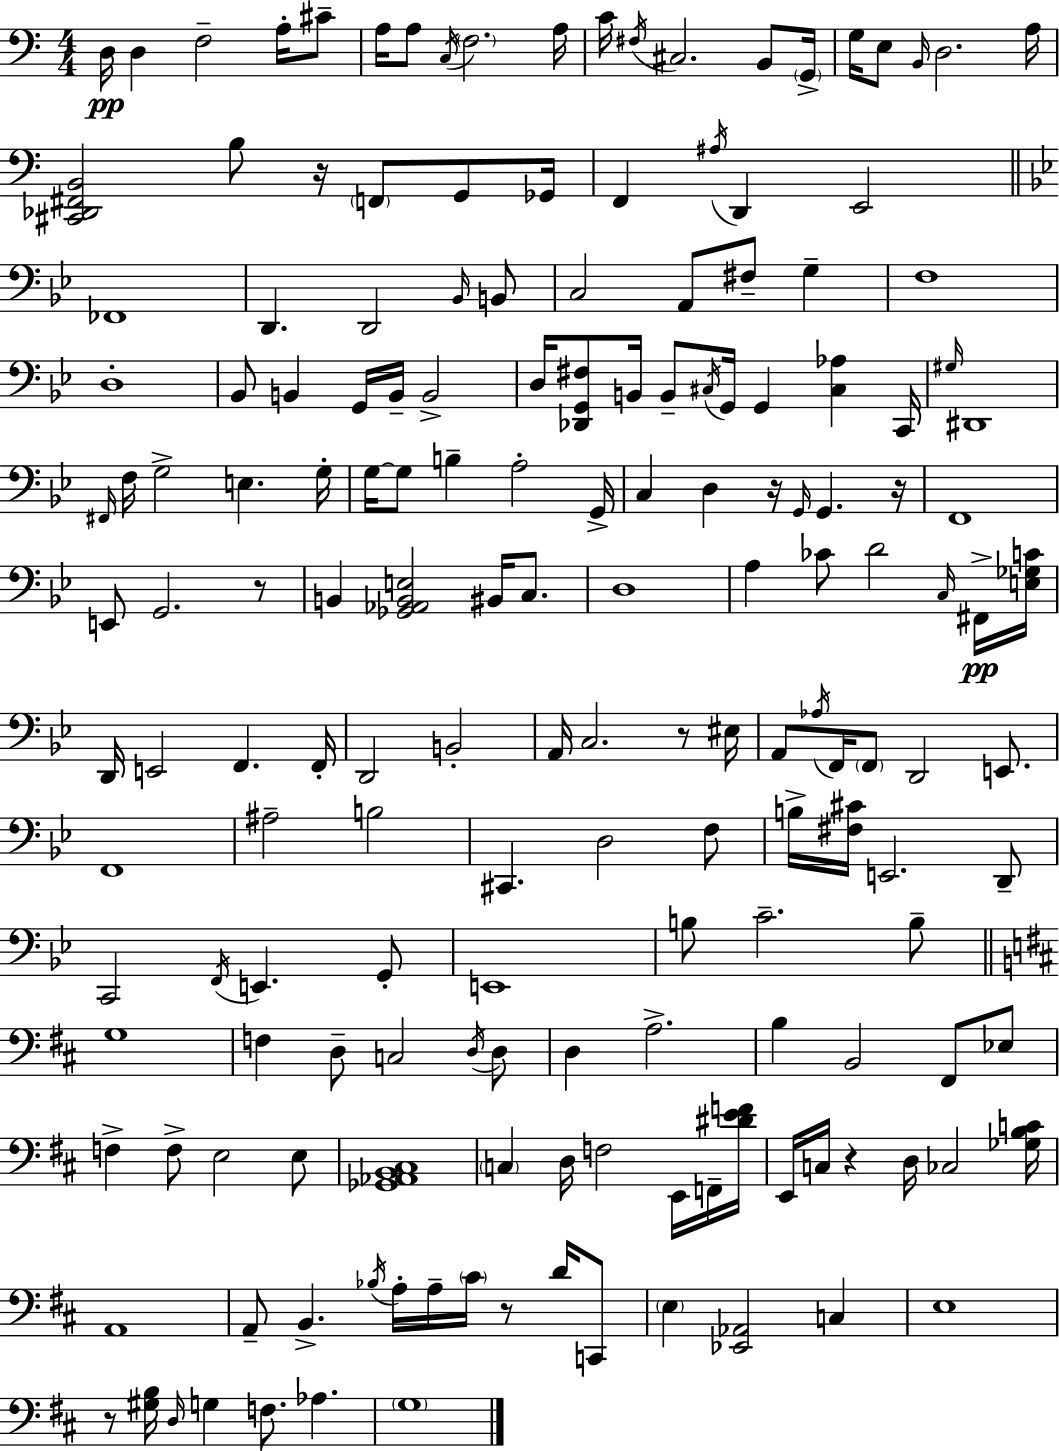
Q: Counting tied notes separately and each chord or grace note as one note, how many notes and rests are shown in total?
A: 172